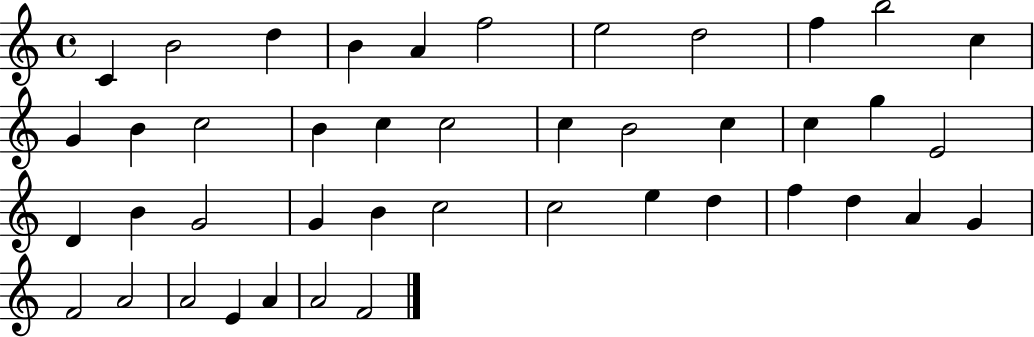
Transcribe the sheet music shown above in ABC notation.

X:1
T:
M:C
L:1/8
K:C
C2 B4 d2 | B2 A2 f4 | e4 d4 | f2 b4 c2 |
G2 B2 c4 | B2 c2 c4 | c2 B4 c2 | c2 g2 E4 |
D2 B2 G4 | G2 B2 c4 | c4 e2 d2 | f2 d2 A2 G2 |
F4 A4 | A4 E2 A2 | A4 F4 |]